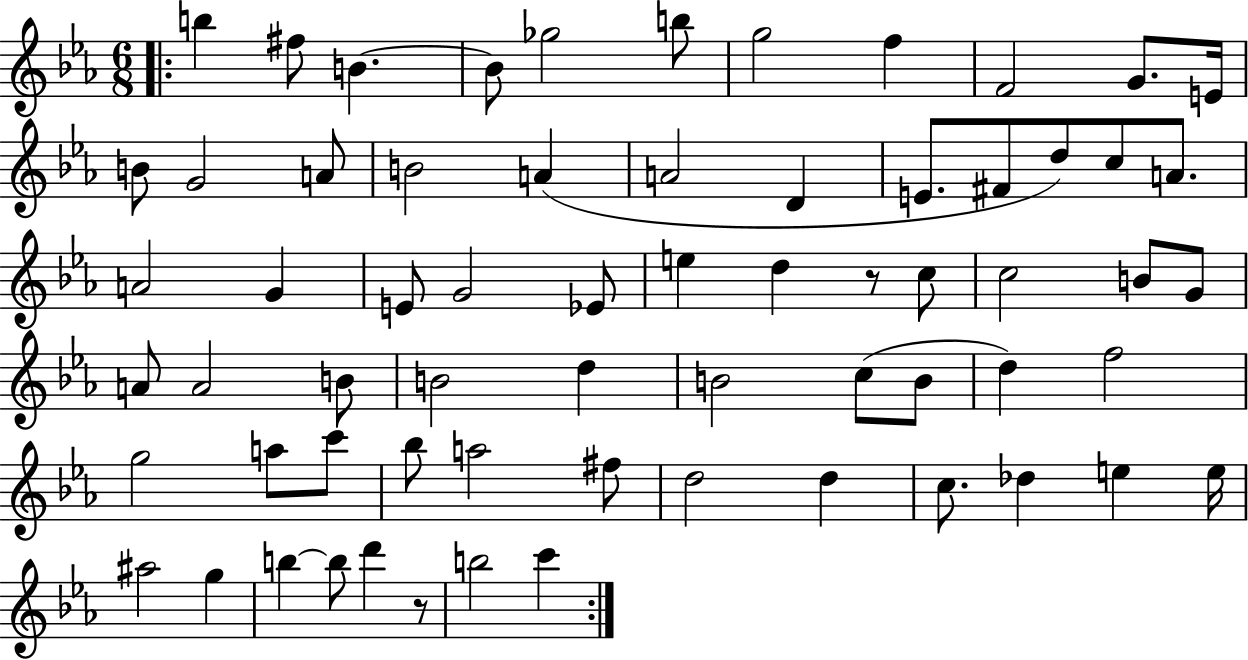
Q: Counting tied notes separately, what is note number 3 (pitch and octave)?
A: B4